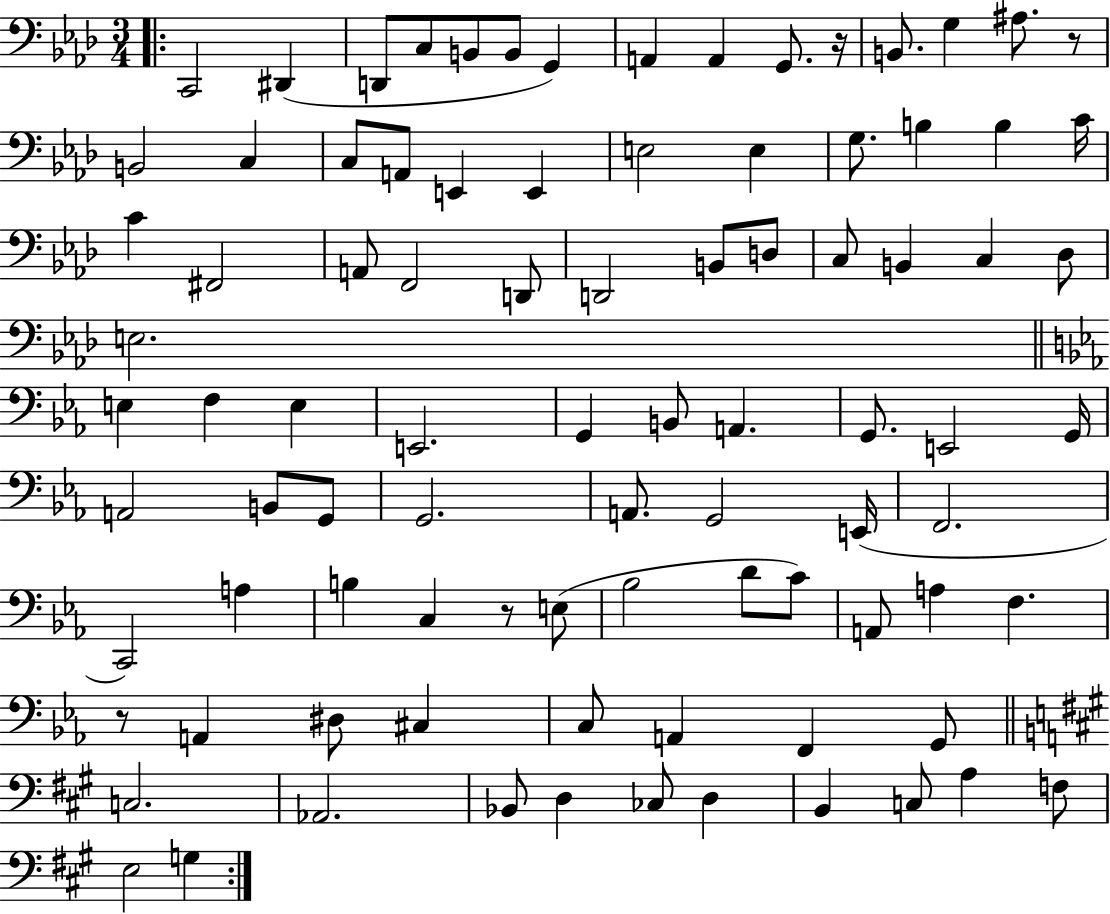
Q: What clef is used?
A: bass